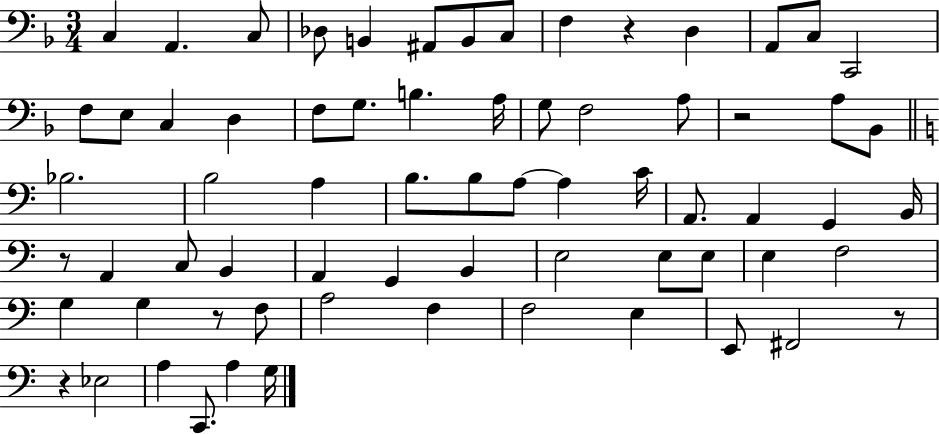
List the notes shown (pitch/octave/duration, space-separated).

C3/q A2/q. C3/e Db3/e B2/q A#2/e B2/e C3/e F3/q R/q D3/q A2/e C3/e C2/h F3/e E3/e C3/q D3/q F3/e G3/e. B3/q. A3/s G3/e F3/h A3/e R/h A3/e Bb2/e Bb3/h. B3/h A3/q B3/e. B3/e A3/e A3/q C4/s A2/e. A2/q G2/q B2/s R/e A2/q C3/e B2/q A2/q G2/q B2/q E3/h E3/e E3/e E3/q F3/h G3/q G3/q R/e F3/e A3/h F3/q F3/h E3/q E2/e F#2/h R/e R/q Eb3/h A3/q C2/e. A3/q G3/s